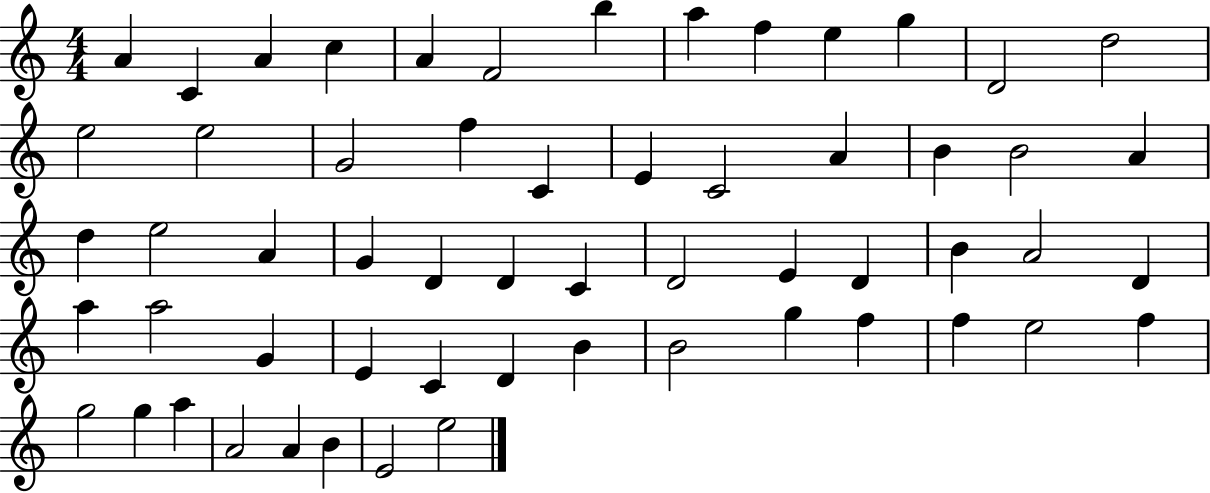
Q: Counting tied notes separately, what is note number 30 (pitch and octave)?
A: D4